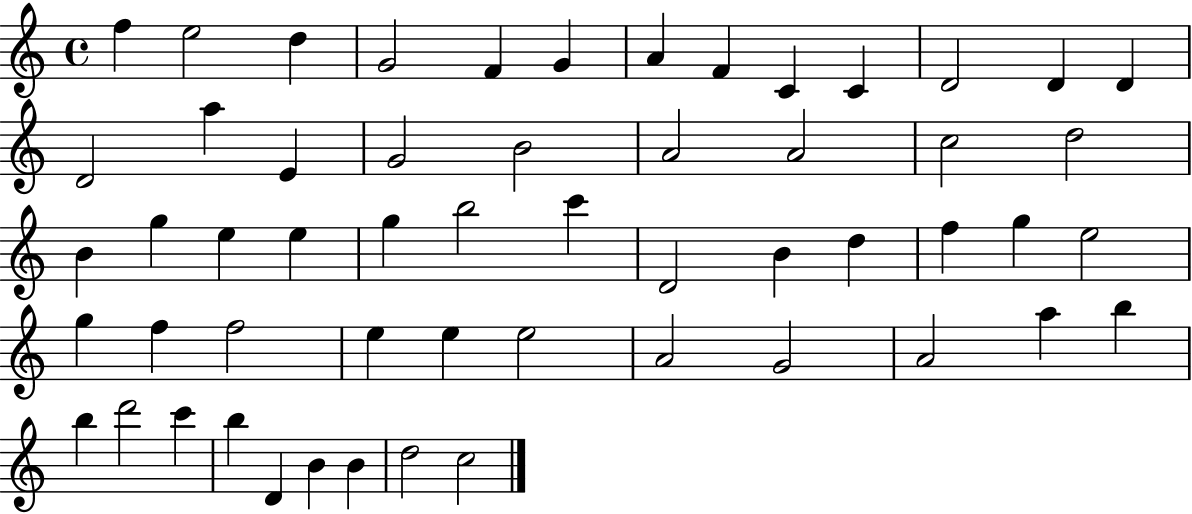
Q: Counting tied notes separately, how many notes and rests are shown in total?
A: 55